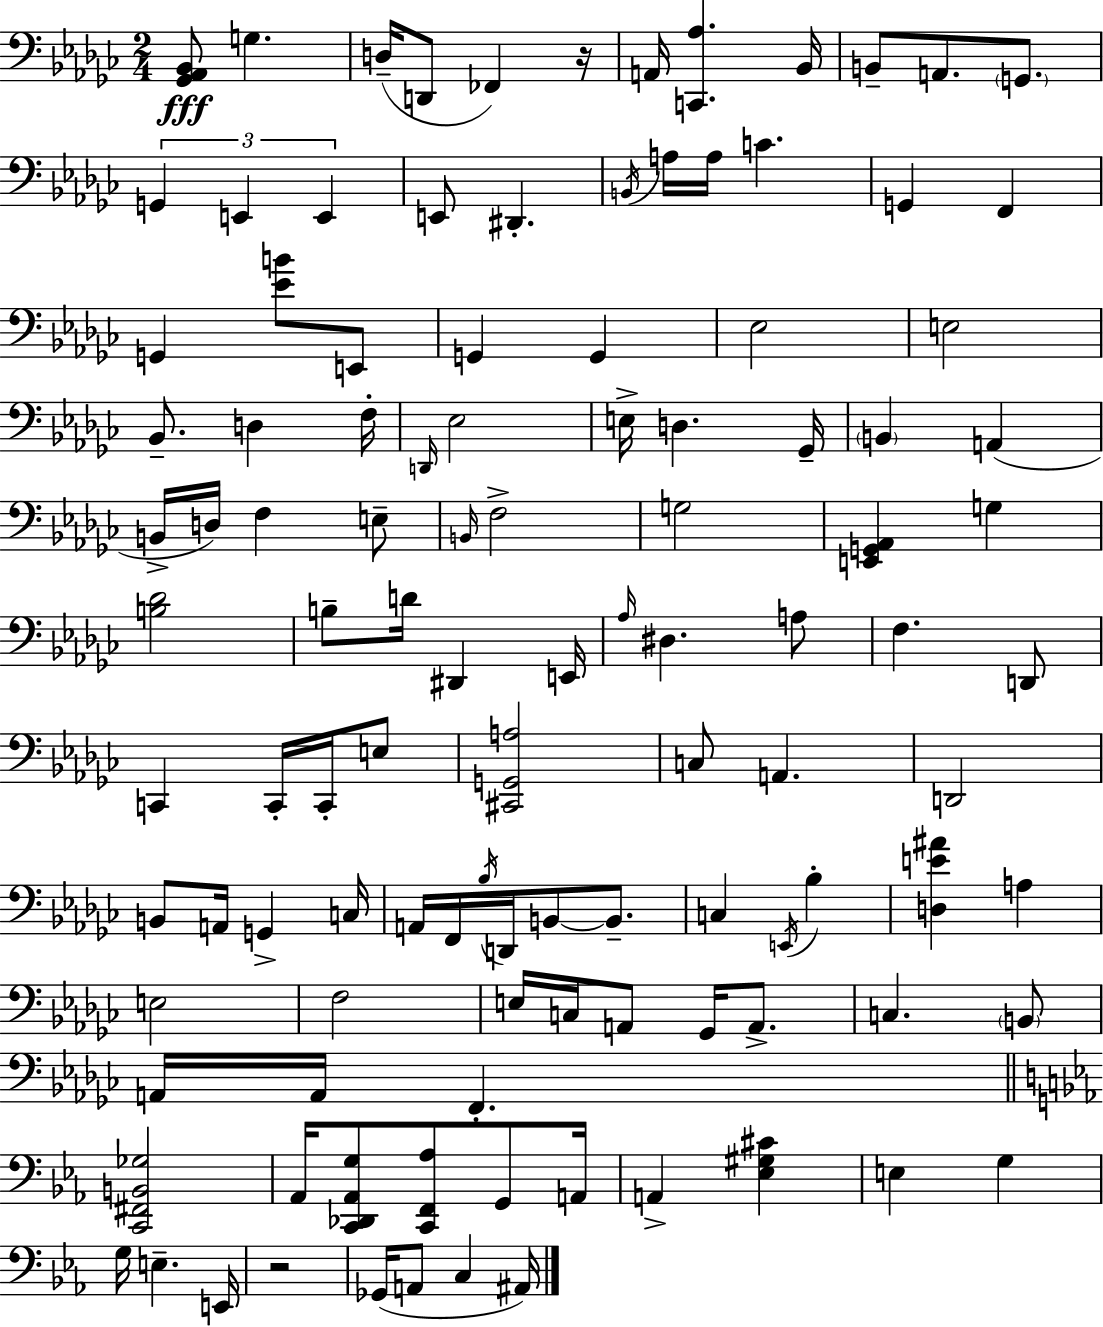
X:1
T:
M:2/4
L:1/8
K:Ebm clef=bass
!fff![G,,A,,B,,] =G,3 | (!tenuto!=D,/2 =D,, _F,,2) z/2 | =A,,/2 [=C,,_A,]3 B,,/2 | !tenuto!=B,, =A,,3/2 =G,,3/2 |
(3=G,,2 =E,,2 =E,,2 | =E,, .^D,,3 | {/=B,,/2} =A,/2 =A,/2 =C3 | =G,,2 F,,2 |
=G,,2 [E=B] =E,, | =G,,2 =G,,2 | E,4 | =E,4 |
!tenuto!B,,3/2 =D,2 .F,/2 | {=D,,/2} E,4 | !accent!=E,/2 =D,3 !tenuto!G,,/2 | =B,,2 (=A,,2 |
!accent!=B,,/2 =D,/2) F,2 !tenuto!=E, | {=B,,/2} !accent!F,4 | =G,4 | [=E,,=G,,A,,]2 =G,2 |
[=B,D]4 | !tenuto!=B, =D/2 ^D,,2 =E,,/2 | {A,/2} ^D,3 =A, | F,3 =D,, |
=C,,2 .=C,,/2 .=C,,/2 =E, | [^C,,=G,,=A,]4 | =C, =A,,3 | =D,,4 |
=B,, =A,,/2 !accent!=G,,2 =C,/2 | =A,,/2 F,,/2 {/B,/2} =D,,/2 =B,,- !tenuto!=B,,3/2 | =C,2 {/=E,,/2} .B,2 | [=D,=E^A]2 =A,2 |
=E,4 | F,4 | =E,/2 =C,/2 =A,, G,,/2 !accent!=A,,3/2 | =C,3 =B,, |
=A,,/2 =A,,/2 .F,,3 ||
K:Eb clef=bass
[C,,^F,,=B,,_G,]4 | A,,/2 [C,,_D,,A,,G,] [C,,F,,A,] G,, =A,,/2 | !accent!=A,,2 [E,^G,^C]2 | =E,2 G,2 |
G,/2 !tenuto!=E,3 =E,,/2 | z4 | (_G,,/2 =A,, C,2 ^A,,/2) |]